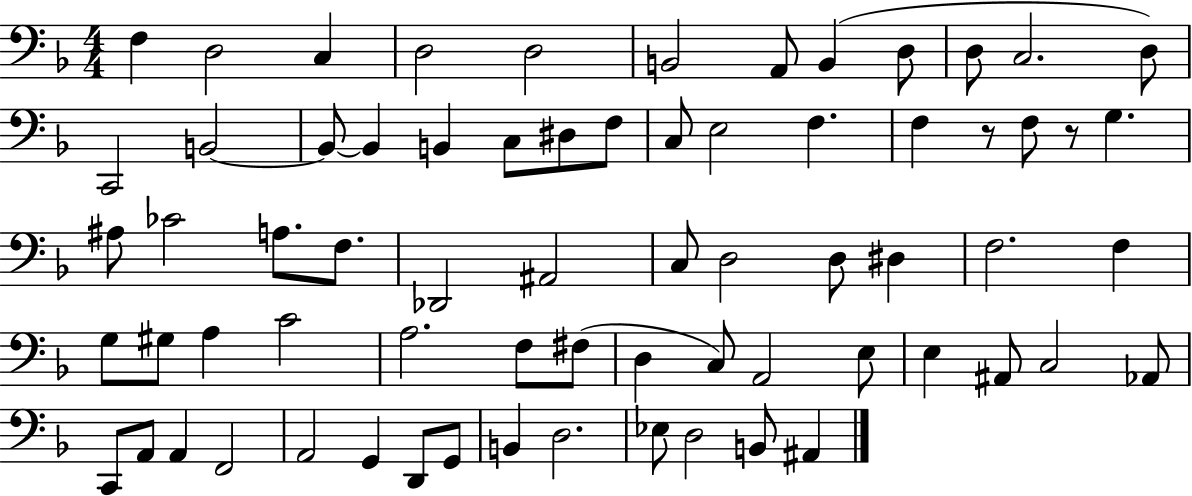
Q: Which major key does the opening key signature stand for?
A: F major